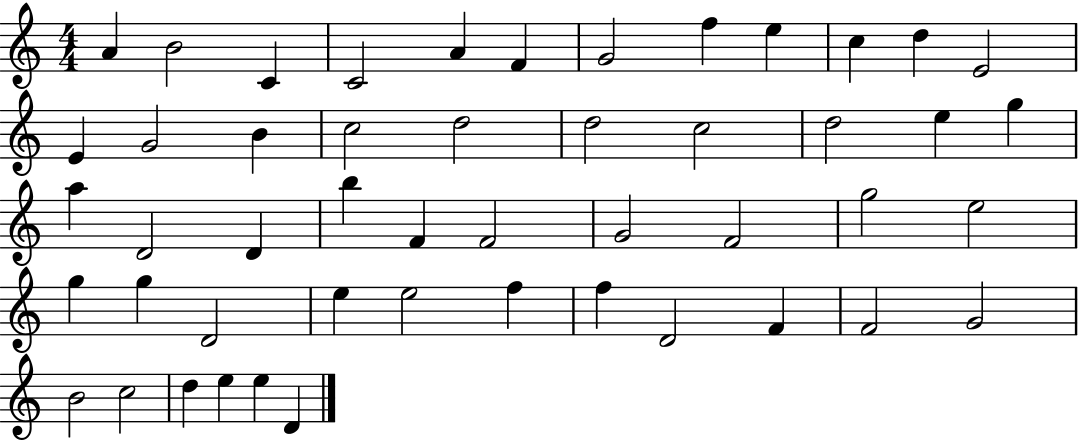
A4/q B4/h C4/q C4/h A4/q F4/q G4/h F5/q E5/q C5/q D5/q E4/h E4/q G4/h B4/q C5/h D5/h D5/h C5/h D5/h E5/q G5/q A5/q D4/h D4/q B5/q F4/q F4/h G4/h F4/h G5/h E5/h G5/q G5/q D4/h E5/q E5/h F5/q F5/q D4/h F4/q F4/h G4/h B4/h C5/h D5/q E5/q E5/q D4/q